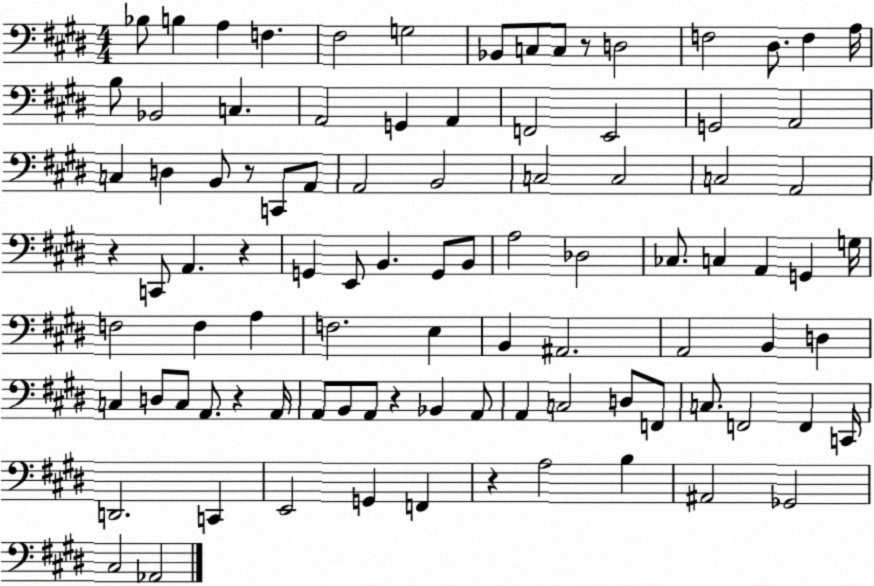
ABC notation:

X:1
T:
M:4/4
L:1/8
K:E clef=bass
_B, =B,2 A,2 =F,3 | F,4 =G,4 | _B,, =C, =C, z =D,4 | =F,4 D,3/2 =F,2 A,/2 |
B, _B,,4 =C,3 | A,,4 =G,,2 A,,2 | =F,,4 E,,4 | =G,,4 A,,4 |
=C,2 =D,2 B,, z =C,, A,, | A,,4 B,,4 | =C,4 =C,4 | =C,4 A,,4 |
z2 =C,, A,,3 z2 | =G,,2 E,, B,,3 =G,, B,, | A,4 _D,4 | _C,3/2 =C,2 A,,2 =G,,2 =G,/2 |
=F,4 =F,2 A,2 | =F,6 E,2 | B,,2 ^A,,6 | A,,4 B,,2 =D,2 |
=C,2 =D, =C, A,,3/2 z2 A,,/2 | A,, B,, A,, z2 _B,,2 A,, | A,,2 =C,4 =D, =F,, | =C,3/2 =F,,4 =F,,2 =C,,/2 |
=D,,6 =C,,2 | E,,4 =G,,2 =F,,2 | z2 A,4 B,2 | ^A,,4 _G,,4 |
C,4 _A,,4 |]